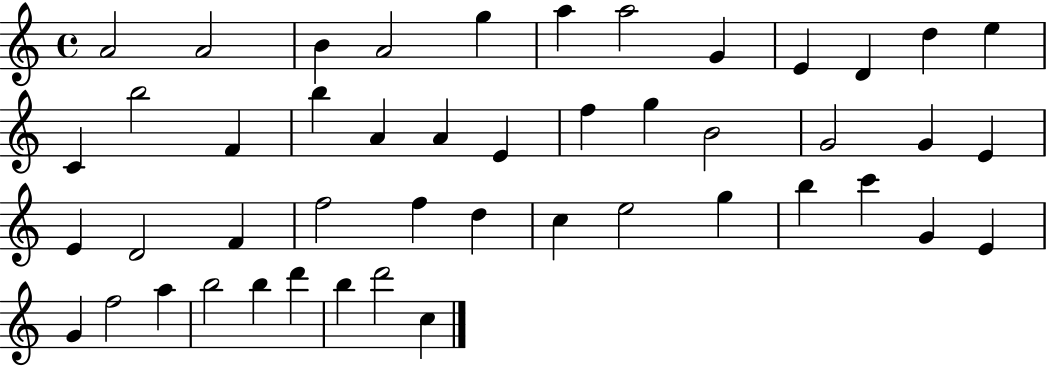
A4/h A4/h B4/q A4/h G5/q A5/q A5/h G4/q E4/q D4/q D5/q E5/q C4/q B5/h F4/q B5/q A4/q A4/q E4/q F5/q G5/q B4/h G4/h G4/q E4/q E4/q D4/h F4/q F5/h F5/q D5/q C5/q E5/h G5/q B5/q C6/q G4/q E4/q G4/q F5/h A5/q B5/h B5/q D6/q B5/q D6/h C5/q